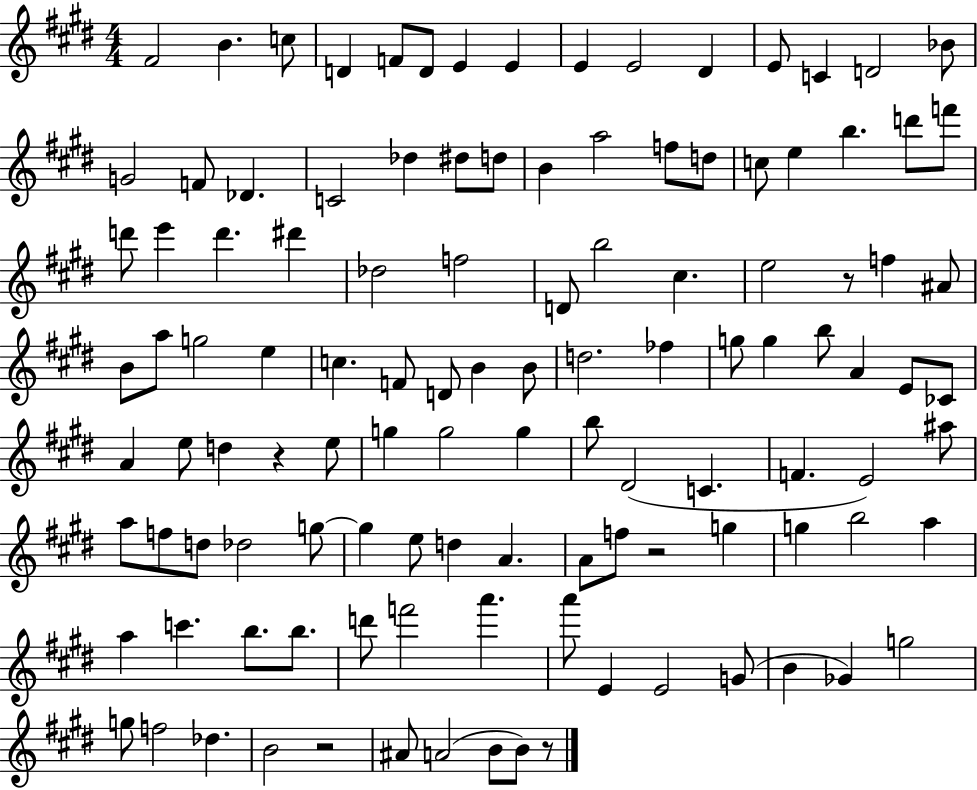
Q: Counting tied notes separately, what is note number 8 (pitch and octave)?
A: E4